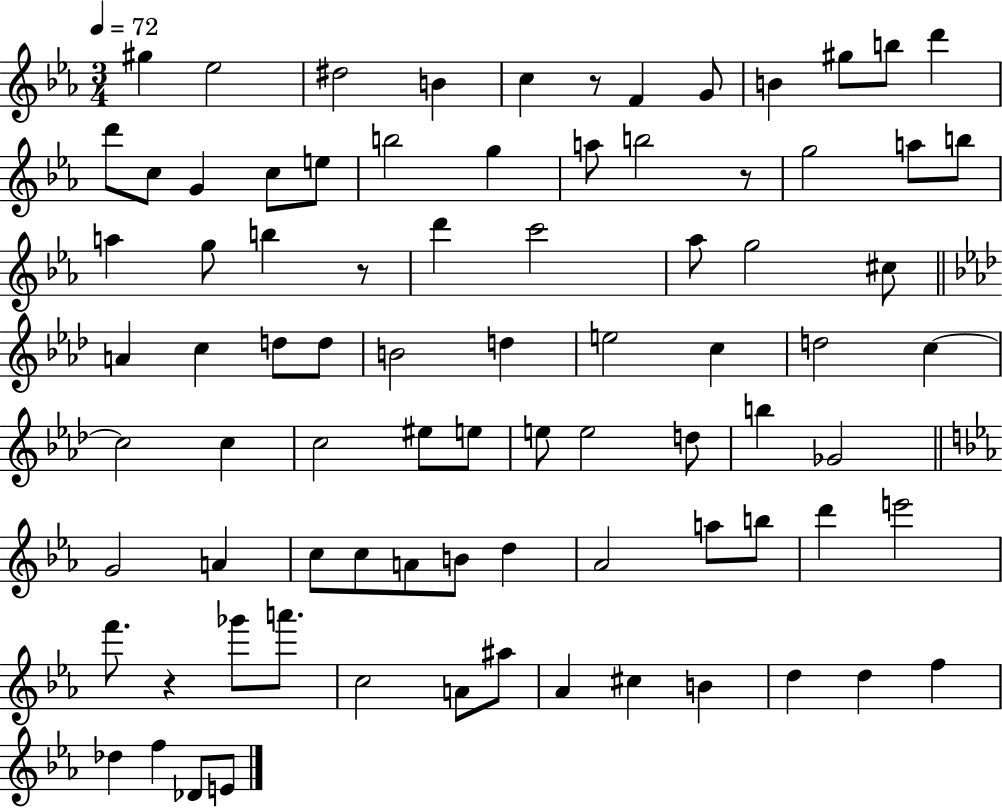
G#5/q Eb5/h D#5/h B4/q C5/q R/e F4/q G4/e B4/q G#5/e B5/e D6/q D6/e C5/e G4/q C5/e E5/e B5/h G5/q A5/e B5/h R/e G5/h A5/e B5/e A5/q G5/e B5/q R/e D6/q C6/h Ab5/e G5/h C#5/e A4/q C5/q D5/e D5/e B4/h D5/q E5/h C5/q D5/h C5/q C5/h C5/q C5/h E#5/e E5/e E5/e E5/h D5/e B5/q Gb4/h G4/h A4/q C5/e C5/e A4/e B4/e D5/q Ab4/h A5/e B5/e D6/q E6/h F6/e. R/q Gb6/e A6/e. C5/h A4/e A#5/e Ab4/q C#5/q B4/q D5/q D5/q F5/q Db5/q F5/q Db4/e E4/e